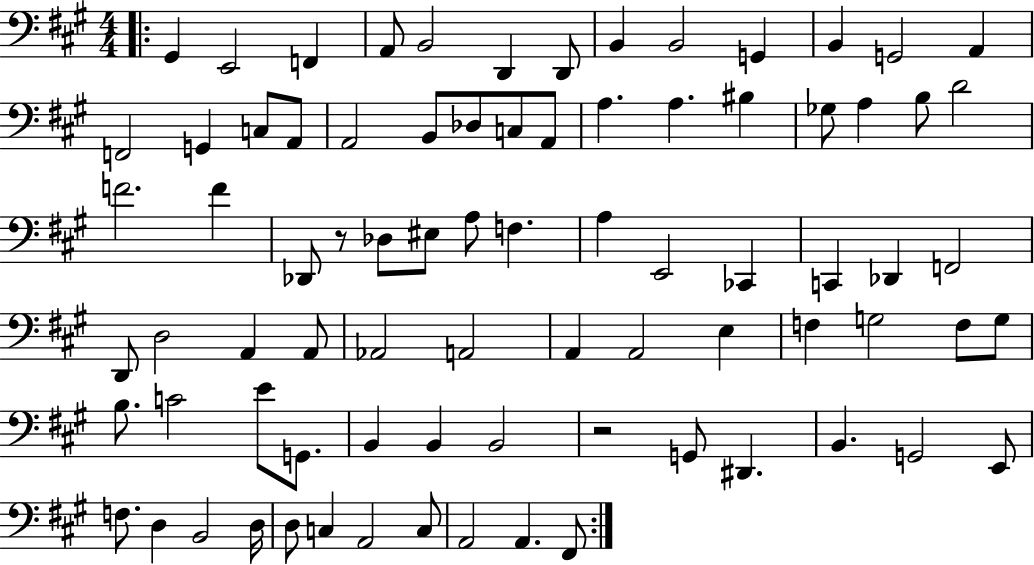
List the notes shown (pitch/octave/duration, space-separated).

G#2/q E2/h F2/q A2/e B2/h D2/q D2/e B2/q B2/h G2/q B2/q G2/h A2/q F2/h G2/q C3/e A2/e A2/h B2/e Db3/e C3/e A2/e A3/q. A3/q. B#3/q Gb3/e A3/q B3/e D4/h F4/h. F4/q Db2/e R/e Db3/e E#3/e A3/e F3/q. A3/q E2/h Cb2/q C2/q Db2/q F2/h D2/e D3/h A2/q A2/e Ab2/h A2/h A2/q A2/h E3/q F3/q G3/h F3/e G3/e B3/e. C4/h E4/e G2/e. B2/q B2/q B2/h R/h G2/e D#2/q. B2/q. G2/h E2/e F3/e. D3/q B2/h D3/s D3/e C3/q A2/h C3/e A2/h A2/q. F#2/e